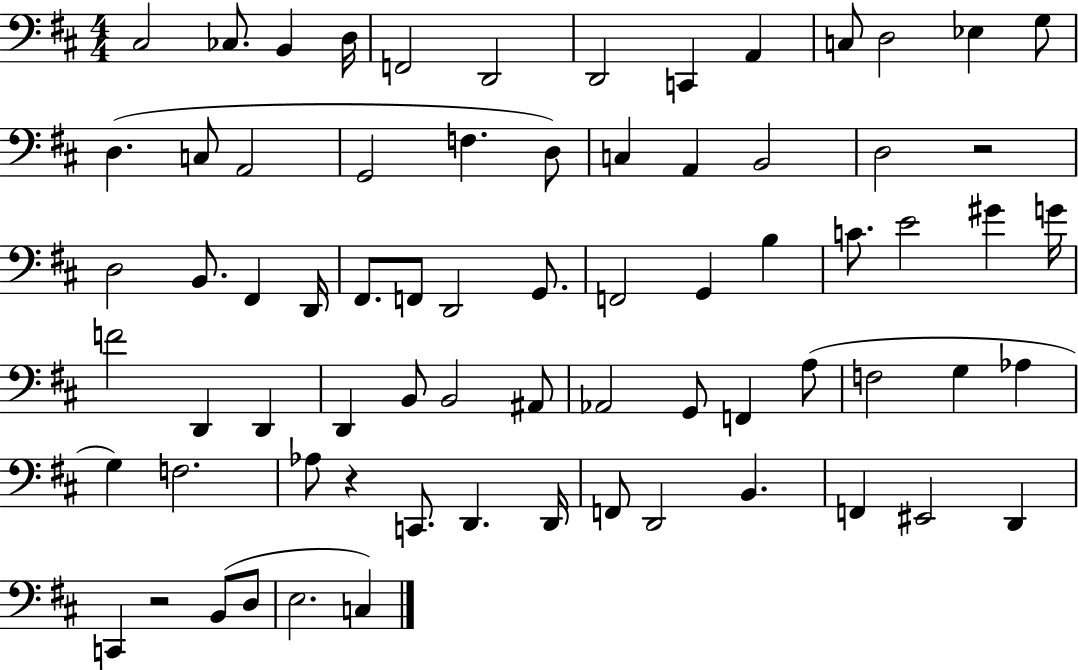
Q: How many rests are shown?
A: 3